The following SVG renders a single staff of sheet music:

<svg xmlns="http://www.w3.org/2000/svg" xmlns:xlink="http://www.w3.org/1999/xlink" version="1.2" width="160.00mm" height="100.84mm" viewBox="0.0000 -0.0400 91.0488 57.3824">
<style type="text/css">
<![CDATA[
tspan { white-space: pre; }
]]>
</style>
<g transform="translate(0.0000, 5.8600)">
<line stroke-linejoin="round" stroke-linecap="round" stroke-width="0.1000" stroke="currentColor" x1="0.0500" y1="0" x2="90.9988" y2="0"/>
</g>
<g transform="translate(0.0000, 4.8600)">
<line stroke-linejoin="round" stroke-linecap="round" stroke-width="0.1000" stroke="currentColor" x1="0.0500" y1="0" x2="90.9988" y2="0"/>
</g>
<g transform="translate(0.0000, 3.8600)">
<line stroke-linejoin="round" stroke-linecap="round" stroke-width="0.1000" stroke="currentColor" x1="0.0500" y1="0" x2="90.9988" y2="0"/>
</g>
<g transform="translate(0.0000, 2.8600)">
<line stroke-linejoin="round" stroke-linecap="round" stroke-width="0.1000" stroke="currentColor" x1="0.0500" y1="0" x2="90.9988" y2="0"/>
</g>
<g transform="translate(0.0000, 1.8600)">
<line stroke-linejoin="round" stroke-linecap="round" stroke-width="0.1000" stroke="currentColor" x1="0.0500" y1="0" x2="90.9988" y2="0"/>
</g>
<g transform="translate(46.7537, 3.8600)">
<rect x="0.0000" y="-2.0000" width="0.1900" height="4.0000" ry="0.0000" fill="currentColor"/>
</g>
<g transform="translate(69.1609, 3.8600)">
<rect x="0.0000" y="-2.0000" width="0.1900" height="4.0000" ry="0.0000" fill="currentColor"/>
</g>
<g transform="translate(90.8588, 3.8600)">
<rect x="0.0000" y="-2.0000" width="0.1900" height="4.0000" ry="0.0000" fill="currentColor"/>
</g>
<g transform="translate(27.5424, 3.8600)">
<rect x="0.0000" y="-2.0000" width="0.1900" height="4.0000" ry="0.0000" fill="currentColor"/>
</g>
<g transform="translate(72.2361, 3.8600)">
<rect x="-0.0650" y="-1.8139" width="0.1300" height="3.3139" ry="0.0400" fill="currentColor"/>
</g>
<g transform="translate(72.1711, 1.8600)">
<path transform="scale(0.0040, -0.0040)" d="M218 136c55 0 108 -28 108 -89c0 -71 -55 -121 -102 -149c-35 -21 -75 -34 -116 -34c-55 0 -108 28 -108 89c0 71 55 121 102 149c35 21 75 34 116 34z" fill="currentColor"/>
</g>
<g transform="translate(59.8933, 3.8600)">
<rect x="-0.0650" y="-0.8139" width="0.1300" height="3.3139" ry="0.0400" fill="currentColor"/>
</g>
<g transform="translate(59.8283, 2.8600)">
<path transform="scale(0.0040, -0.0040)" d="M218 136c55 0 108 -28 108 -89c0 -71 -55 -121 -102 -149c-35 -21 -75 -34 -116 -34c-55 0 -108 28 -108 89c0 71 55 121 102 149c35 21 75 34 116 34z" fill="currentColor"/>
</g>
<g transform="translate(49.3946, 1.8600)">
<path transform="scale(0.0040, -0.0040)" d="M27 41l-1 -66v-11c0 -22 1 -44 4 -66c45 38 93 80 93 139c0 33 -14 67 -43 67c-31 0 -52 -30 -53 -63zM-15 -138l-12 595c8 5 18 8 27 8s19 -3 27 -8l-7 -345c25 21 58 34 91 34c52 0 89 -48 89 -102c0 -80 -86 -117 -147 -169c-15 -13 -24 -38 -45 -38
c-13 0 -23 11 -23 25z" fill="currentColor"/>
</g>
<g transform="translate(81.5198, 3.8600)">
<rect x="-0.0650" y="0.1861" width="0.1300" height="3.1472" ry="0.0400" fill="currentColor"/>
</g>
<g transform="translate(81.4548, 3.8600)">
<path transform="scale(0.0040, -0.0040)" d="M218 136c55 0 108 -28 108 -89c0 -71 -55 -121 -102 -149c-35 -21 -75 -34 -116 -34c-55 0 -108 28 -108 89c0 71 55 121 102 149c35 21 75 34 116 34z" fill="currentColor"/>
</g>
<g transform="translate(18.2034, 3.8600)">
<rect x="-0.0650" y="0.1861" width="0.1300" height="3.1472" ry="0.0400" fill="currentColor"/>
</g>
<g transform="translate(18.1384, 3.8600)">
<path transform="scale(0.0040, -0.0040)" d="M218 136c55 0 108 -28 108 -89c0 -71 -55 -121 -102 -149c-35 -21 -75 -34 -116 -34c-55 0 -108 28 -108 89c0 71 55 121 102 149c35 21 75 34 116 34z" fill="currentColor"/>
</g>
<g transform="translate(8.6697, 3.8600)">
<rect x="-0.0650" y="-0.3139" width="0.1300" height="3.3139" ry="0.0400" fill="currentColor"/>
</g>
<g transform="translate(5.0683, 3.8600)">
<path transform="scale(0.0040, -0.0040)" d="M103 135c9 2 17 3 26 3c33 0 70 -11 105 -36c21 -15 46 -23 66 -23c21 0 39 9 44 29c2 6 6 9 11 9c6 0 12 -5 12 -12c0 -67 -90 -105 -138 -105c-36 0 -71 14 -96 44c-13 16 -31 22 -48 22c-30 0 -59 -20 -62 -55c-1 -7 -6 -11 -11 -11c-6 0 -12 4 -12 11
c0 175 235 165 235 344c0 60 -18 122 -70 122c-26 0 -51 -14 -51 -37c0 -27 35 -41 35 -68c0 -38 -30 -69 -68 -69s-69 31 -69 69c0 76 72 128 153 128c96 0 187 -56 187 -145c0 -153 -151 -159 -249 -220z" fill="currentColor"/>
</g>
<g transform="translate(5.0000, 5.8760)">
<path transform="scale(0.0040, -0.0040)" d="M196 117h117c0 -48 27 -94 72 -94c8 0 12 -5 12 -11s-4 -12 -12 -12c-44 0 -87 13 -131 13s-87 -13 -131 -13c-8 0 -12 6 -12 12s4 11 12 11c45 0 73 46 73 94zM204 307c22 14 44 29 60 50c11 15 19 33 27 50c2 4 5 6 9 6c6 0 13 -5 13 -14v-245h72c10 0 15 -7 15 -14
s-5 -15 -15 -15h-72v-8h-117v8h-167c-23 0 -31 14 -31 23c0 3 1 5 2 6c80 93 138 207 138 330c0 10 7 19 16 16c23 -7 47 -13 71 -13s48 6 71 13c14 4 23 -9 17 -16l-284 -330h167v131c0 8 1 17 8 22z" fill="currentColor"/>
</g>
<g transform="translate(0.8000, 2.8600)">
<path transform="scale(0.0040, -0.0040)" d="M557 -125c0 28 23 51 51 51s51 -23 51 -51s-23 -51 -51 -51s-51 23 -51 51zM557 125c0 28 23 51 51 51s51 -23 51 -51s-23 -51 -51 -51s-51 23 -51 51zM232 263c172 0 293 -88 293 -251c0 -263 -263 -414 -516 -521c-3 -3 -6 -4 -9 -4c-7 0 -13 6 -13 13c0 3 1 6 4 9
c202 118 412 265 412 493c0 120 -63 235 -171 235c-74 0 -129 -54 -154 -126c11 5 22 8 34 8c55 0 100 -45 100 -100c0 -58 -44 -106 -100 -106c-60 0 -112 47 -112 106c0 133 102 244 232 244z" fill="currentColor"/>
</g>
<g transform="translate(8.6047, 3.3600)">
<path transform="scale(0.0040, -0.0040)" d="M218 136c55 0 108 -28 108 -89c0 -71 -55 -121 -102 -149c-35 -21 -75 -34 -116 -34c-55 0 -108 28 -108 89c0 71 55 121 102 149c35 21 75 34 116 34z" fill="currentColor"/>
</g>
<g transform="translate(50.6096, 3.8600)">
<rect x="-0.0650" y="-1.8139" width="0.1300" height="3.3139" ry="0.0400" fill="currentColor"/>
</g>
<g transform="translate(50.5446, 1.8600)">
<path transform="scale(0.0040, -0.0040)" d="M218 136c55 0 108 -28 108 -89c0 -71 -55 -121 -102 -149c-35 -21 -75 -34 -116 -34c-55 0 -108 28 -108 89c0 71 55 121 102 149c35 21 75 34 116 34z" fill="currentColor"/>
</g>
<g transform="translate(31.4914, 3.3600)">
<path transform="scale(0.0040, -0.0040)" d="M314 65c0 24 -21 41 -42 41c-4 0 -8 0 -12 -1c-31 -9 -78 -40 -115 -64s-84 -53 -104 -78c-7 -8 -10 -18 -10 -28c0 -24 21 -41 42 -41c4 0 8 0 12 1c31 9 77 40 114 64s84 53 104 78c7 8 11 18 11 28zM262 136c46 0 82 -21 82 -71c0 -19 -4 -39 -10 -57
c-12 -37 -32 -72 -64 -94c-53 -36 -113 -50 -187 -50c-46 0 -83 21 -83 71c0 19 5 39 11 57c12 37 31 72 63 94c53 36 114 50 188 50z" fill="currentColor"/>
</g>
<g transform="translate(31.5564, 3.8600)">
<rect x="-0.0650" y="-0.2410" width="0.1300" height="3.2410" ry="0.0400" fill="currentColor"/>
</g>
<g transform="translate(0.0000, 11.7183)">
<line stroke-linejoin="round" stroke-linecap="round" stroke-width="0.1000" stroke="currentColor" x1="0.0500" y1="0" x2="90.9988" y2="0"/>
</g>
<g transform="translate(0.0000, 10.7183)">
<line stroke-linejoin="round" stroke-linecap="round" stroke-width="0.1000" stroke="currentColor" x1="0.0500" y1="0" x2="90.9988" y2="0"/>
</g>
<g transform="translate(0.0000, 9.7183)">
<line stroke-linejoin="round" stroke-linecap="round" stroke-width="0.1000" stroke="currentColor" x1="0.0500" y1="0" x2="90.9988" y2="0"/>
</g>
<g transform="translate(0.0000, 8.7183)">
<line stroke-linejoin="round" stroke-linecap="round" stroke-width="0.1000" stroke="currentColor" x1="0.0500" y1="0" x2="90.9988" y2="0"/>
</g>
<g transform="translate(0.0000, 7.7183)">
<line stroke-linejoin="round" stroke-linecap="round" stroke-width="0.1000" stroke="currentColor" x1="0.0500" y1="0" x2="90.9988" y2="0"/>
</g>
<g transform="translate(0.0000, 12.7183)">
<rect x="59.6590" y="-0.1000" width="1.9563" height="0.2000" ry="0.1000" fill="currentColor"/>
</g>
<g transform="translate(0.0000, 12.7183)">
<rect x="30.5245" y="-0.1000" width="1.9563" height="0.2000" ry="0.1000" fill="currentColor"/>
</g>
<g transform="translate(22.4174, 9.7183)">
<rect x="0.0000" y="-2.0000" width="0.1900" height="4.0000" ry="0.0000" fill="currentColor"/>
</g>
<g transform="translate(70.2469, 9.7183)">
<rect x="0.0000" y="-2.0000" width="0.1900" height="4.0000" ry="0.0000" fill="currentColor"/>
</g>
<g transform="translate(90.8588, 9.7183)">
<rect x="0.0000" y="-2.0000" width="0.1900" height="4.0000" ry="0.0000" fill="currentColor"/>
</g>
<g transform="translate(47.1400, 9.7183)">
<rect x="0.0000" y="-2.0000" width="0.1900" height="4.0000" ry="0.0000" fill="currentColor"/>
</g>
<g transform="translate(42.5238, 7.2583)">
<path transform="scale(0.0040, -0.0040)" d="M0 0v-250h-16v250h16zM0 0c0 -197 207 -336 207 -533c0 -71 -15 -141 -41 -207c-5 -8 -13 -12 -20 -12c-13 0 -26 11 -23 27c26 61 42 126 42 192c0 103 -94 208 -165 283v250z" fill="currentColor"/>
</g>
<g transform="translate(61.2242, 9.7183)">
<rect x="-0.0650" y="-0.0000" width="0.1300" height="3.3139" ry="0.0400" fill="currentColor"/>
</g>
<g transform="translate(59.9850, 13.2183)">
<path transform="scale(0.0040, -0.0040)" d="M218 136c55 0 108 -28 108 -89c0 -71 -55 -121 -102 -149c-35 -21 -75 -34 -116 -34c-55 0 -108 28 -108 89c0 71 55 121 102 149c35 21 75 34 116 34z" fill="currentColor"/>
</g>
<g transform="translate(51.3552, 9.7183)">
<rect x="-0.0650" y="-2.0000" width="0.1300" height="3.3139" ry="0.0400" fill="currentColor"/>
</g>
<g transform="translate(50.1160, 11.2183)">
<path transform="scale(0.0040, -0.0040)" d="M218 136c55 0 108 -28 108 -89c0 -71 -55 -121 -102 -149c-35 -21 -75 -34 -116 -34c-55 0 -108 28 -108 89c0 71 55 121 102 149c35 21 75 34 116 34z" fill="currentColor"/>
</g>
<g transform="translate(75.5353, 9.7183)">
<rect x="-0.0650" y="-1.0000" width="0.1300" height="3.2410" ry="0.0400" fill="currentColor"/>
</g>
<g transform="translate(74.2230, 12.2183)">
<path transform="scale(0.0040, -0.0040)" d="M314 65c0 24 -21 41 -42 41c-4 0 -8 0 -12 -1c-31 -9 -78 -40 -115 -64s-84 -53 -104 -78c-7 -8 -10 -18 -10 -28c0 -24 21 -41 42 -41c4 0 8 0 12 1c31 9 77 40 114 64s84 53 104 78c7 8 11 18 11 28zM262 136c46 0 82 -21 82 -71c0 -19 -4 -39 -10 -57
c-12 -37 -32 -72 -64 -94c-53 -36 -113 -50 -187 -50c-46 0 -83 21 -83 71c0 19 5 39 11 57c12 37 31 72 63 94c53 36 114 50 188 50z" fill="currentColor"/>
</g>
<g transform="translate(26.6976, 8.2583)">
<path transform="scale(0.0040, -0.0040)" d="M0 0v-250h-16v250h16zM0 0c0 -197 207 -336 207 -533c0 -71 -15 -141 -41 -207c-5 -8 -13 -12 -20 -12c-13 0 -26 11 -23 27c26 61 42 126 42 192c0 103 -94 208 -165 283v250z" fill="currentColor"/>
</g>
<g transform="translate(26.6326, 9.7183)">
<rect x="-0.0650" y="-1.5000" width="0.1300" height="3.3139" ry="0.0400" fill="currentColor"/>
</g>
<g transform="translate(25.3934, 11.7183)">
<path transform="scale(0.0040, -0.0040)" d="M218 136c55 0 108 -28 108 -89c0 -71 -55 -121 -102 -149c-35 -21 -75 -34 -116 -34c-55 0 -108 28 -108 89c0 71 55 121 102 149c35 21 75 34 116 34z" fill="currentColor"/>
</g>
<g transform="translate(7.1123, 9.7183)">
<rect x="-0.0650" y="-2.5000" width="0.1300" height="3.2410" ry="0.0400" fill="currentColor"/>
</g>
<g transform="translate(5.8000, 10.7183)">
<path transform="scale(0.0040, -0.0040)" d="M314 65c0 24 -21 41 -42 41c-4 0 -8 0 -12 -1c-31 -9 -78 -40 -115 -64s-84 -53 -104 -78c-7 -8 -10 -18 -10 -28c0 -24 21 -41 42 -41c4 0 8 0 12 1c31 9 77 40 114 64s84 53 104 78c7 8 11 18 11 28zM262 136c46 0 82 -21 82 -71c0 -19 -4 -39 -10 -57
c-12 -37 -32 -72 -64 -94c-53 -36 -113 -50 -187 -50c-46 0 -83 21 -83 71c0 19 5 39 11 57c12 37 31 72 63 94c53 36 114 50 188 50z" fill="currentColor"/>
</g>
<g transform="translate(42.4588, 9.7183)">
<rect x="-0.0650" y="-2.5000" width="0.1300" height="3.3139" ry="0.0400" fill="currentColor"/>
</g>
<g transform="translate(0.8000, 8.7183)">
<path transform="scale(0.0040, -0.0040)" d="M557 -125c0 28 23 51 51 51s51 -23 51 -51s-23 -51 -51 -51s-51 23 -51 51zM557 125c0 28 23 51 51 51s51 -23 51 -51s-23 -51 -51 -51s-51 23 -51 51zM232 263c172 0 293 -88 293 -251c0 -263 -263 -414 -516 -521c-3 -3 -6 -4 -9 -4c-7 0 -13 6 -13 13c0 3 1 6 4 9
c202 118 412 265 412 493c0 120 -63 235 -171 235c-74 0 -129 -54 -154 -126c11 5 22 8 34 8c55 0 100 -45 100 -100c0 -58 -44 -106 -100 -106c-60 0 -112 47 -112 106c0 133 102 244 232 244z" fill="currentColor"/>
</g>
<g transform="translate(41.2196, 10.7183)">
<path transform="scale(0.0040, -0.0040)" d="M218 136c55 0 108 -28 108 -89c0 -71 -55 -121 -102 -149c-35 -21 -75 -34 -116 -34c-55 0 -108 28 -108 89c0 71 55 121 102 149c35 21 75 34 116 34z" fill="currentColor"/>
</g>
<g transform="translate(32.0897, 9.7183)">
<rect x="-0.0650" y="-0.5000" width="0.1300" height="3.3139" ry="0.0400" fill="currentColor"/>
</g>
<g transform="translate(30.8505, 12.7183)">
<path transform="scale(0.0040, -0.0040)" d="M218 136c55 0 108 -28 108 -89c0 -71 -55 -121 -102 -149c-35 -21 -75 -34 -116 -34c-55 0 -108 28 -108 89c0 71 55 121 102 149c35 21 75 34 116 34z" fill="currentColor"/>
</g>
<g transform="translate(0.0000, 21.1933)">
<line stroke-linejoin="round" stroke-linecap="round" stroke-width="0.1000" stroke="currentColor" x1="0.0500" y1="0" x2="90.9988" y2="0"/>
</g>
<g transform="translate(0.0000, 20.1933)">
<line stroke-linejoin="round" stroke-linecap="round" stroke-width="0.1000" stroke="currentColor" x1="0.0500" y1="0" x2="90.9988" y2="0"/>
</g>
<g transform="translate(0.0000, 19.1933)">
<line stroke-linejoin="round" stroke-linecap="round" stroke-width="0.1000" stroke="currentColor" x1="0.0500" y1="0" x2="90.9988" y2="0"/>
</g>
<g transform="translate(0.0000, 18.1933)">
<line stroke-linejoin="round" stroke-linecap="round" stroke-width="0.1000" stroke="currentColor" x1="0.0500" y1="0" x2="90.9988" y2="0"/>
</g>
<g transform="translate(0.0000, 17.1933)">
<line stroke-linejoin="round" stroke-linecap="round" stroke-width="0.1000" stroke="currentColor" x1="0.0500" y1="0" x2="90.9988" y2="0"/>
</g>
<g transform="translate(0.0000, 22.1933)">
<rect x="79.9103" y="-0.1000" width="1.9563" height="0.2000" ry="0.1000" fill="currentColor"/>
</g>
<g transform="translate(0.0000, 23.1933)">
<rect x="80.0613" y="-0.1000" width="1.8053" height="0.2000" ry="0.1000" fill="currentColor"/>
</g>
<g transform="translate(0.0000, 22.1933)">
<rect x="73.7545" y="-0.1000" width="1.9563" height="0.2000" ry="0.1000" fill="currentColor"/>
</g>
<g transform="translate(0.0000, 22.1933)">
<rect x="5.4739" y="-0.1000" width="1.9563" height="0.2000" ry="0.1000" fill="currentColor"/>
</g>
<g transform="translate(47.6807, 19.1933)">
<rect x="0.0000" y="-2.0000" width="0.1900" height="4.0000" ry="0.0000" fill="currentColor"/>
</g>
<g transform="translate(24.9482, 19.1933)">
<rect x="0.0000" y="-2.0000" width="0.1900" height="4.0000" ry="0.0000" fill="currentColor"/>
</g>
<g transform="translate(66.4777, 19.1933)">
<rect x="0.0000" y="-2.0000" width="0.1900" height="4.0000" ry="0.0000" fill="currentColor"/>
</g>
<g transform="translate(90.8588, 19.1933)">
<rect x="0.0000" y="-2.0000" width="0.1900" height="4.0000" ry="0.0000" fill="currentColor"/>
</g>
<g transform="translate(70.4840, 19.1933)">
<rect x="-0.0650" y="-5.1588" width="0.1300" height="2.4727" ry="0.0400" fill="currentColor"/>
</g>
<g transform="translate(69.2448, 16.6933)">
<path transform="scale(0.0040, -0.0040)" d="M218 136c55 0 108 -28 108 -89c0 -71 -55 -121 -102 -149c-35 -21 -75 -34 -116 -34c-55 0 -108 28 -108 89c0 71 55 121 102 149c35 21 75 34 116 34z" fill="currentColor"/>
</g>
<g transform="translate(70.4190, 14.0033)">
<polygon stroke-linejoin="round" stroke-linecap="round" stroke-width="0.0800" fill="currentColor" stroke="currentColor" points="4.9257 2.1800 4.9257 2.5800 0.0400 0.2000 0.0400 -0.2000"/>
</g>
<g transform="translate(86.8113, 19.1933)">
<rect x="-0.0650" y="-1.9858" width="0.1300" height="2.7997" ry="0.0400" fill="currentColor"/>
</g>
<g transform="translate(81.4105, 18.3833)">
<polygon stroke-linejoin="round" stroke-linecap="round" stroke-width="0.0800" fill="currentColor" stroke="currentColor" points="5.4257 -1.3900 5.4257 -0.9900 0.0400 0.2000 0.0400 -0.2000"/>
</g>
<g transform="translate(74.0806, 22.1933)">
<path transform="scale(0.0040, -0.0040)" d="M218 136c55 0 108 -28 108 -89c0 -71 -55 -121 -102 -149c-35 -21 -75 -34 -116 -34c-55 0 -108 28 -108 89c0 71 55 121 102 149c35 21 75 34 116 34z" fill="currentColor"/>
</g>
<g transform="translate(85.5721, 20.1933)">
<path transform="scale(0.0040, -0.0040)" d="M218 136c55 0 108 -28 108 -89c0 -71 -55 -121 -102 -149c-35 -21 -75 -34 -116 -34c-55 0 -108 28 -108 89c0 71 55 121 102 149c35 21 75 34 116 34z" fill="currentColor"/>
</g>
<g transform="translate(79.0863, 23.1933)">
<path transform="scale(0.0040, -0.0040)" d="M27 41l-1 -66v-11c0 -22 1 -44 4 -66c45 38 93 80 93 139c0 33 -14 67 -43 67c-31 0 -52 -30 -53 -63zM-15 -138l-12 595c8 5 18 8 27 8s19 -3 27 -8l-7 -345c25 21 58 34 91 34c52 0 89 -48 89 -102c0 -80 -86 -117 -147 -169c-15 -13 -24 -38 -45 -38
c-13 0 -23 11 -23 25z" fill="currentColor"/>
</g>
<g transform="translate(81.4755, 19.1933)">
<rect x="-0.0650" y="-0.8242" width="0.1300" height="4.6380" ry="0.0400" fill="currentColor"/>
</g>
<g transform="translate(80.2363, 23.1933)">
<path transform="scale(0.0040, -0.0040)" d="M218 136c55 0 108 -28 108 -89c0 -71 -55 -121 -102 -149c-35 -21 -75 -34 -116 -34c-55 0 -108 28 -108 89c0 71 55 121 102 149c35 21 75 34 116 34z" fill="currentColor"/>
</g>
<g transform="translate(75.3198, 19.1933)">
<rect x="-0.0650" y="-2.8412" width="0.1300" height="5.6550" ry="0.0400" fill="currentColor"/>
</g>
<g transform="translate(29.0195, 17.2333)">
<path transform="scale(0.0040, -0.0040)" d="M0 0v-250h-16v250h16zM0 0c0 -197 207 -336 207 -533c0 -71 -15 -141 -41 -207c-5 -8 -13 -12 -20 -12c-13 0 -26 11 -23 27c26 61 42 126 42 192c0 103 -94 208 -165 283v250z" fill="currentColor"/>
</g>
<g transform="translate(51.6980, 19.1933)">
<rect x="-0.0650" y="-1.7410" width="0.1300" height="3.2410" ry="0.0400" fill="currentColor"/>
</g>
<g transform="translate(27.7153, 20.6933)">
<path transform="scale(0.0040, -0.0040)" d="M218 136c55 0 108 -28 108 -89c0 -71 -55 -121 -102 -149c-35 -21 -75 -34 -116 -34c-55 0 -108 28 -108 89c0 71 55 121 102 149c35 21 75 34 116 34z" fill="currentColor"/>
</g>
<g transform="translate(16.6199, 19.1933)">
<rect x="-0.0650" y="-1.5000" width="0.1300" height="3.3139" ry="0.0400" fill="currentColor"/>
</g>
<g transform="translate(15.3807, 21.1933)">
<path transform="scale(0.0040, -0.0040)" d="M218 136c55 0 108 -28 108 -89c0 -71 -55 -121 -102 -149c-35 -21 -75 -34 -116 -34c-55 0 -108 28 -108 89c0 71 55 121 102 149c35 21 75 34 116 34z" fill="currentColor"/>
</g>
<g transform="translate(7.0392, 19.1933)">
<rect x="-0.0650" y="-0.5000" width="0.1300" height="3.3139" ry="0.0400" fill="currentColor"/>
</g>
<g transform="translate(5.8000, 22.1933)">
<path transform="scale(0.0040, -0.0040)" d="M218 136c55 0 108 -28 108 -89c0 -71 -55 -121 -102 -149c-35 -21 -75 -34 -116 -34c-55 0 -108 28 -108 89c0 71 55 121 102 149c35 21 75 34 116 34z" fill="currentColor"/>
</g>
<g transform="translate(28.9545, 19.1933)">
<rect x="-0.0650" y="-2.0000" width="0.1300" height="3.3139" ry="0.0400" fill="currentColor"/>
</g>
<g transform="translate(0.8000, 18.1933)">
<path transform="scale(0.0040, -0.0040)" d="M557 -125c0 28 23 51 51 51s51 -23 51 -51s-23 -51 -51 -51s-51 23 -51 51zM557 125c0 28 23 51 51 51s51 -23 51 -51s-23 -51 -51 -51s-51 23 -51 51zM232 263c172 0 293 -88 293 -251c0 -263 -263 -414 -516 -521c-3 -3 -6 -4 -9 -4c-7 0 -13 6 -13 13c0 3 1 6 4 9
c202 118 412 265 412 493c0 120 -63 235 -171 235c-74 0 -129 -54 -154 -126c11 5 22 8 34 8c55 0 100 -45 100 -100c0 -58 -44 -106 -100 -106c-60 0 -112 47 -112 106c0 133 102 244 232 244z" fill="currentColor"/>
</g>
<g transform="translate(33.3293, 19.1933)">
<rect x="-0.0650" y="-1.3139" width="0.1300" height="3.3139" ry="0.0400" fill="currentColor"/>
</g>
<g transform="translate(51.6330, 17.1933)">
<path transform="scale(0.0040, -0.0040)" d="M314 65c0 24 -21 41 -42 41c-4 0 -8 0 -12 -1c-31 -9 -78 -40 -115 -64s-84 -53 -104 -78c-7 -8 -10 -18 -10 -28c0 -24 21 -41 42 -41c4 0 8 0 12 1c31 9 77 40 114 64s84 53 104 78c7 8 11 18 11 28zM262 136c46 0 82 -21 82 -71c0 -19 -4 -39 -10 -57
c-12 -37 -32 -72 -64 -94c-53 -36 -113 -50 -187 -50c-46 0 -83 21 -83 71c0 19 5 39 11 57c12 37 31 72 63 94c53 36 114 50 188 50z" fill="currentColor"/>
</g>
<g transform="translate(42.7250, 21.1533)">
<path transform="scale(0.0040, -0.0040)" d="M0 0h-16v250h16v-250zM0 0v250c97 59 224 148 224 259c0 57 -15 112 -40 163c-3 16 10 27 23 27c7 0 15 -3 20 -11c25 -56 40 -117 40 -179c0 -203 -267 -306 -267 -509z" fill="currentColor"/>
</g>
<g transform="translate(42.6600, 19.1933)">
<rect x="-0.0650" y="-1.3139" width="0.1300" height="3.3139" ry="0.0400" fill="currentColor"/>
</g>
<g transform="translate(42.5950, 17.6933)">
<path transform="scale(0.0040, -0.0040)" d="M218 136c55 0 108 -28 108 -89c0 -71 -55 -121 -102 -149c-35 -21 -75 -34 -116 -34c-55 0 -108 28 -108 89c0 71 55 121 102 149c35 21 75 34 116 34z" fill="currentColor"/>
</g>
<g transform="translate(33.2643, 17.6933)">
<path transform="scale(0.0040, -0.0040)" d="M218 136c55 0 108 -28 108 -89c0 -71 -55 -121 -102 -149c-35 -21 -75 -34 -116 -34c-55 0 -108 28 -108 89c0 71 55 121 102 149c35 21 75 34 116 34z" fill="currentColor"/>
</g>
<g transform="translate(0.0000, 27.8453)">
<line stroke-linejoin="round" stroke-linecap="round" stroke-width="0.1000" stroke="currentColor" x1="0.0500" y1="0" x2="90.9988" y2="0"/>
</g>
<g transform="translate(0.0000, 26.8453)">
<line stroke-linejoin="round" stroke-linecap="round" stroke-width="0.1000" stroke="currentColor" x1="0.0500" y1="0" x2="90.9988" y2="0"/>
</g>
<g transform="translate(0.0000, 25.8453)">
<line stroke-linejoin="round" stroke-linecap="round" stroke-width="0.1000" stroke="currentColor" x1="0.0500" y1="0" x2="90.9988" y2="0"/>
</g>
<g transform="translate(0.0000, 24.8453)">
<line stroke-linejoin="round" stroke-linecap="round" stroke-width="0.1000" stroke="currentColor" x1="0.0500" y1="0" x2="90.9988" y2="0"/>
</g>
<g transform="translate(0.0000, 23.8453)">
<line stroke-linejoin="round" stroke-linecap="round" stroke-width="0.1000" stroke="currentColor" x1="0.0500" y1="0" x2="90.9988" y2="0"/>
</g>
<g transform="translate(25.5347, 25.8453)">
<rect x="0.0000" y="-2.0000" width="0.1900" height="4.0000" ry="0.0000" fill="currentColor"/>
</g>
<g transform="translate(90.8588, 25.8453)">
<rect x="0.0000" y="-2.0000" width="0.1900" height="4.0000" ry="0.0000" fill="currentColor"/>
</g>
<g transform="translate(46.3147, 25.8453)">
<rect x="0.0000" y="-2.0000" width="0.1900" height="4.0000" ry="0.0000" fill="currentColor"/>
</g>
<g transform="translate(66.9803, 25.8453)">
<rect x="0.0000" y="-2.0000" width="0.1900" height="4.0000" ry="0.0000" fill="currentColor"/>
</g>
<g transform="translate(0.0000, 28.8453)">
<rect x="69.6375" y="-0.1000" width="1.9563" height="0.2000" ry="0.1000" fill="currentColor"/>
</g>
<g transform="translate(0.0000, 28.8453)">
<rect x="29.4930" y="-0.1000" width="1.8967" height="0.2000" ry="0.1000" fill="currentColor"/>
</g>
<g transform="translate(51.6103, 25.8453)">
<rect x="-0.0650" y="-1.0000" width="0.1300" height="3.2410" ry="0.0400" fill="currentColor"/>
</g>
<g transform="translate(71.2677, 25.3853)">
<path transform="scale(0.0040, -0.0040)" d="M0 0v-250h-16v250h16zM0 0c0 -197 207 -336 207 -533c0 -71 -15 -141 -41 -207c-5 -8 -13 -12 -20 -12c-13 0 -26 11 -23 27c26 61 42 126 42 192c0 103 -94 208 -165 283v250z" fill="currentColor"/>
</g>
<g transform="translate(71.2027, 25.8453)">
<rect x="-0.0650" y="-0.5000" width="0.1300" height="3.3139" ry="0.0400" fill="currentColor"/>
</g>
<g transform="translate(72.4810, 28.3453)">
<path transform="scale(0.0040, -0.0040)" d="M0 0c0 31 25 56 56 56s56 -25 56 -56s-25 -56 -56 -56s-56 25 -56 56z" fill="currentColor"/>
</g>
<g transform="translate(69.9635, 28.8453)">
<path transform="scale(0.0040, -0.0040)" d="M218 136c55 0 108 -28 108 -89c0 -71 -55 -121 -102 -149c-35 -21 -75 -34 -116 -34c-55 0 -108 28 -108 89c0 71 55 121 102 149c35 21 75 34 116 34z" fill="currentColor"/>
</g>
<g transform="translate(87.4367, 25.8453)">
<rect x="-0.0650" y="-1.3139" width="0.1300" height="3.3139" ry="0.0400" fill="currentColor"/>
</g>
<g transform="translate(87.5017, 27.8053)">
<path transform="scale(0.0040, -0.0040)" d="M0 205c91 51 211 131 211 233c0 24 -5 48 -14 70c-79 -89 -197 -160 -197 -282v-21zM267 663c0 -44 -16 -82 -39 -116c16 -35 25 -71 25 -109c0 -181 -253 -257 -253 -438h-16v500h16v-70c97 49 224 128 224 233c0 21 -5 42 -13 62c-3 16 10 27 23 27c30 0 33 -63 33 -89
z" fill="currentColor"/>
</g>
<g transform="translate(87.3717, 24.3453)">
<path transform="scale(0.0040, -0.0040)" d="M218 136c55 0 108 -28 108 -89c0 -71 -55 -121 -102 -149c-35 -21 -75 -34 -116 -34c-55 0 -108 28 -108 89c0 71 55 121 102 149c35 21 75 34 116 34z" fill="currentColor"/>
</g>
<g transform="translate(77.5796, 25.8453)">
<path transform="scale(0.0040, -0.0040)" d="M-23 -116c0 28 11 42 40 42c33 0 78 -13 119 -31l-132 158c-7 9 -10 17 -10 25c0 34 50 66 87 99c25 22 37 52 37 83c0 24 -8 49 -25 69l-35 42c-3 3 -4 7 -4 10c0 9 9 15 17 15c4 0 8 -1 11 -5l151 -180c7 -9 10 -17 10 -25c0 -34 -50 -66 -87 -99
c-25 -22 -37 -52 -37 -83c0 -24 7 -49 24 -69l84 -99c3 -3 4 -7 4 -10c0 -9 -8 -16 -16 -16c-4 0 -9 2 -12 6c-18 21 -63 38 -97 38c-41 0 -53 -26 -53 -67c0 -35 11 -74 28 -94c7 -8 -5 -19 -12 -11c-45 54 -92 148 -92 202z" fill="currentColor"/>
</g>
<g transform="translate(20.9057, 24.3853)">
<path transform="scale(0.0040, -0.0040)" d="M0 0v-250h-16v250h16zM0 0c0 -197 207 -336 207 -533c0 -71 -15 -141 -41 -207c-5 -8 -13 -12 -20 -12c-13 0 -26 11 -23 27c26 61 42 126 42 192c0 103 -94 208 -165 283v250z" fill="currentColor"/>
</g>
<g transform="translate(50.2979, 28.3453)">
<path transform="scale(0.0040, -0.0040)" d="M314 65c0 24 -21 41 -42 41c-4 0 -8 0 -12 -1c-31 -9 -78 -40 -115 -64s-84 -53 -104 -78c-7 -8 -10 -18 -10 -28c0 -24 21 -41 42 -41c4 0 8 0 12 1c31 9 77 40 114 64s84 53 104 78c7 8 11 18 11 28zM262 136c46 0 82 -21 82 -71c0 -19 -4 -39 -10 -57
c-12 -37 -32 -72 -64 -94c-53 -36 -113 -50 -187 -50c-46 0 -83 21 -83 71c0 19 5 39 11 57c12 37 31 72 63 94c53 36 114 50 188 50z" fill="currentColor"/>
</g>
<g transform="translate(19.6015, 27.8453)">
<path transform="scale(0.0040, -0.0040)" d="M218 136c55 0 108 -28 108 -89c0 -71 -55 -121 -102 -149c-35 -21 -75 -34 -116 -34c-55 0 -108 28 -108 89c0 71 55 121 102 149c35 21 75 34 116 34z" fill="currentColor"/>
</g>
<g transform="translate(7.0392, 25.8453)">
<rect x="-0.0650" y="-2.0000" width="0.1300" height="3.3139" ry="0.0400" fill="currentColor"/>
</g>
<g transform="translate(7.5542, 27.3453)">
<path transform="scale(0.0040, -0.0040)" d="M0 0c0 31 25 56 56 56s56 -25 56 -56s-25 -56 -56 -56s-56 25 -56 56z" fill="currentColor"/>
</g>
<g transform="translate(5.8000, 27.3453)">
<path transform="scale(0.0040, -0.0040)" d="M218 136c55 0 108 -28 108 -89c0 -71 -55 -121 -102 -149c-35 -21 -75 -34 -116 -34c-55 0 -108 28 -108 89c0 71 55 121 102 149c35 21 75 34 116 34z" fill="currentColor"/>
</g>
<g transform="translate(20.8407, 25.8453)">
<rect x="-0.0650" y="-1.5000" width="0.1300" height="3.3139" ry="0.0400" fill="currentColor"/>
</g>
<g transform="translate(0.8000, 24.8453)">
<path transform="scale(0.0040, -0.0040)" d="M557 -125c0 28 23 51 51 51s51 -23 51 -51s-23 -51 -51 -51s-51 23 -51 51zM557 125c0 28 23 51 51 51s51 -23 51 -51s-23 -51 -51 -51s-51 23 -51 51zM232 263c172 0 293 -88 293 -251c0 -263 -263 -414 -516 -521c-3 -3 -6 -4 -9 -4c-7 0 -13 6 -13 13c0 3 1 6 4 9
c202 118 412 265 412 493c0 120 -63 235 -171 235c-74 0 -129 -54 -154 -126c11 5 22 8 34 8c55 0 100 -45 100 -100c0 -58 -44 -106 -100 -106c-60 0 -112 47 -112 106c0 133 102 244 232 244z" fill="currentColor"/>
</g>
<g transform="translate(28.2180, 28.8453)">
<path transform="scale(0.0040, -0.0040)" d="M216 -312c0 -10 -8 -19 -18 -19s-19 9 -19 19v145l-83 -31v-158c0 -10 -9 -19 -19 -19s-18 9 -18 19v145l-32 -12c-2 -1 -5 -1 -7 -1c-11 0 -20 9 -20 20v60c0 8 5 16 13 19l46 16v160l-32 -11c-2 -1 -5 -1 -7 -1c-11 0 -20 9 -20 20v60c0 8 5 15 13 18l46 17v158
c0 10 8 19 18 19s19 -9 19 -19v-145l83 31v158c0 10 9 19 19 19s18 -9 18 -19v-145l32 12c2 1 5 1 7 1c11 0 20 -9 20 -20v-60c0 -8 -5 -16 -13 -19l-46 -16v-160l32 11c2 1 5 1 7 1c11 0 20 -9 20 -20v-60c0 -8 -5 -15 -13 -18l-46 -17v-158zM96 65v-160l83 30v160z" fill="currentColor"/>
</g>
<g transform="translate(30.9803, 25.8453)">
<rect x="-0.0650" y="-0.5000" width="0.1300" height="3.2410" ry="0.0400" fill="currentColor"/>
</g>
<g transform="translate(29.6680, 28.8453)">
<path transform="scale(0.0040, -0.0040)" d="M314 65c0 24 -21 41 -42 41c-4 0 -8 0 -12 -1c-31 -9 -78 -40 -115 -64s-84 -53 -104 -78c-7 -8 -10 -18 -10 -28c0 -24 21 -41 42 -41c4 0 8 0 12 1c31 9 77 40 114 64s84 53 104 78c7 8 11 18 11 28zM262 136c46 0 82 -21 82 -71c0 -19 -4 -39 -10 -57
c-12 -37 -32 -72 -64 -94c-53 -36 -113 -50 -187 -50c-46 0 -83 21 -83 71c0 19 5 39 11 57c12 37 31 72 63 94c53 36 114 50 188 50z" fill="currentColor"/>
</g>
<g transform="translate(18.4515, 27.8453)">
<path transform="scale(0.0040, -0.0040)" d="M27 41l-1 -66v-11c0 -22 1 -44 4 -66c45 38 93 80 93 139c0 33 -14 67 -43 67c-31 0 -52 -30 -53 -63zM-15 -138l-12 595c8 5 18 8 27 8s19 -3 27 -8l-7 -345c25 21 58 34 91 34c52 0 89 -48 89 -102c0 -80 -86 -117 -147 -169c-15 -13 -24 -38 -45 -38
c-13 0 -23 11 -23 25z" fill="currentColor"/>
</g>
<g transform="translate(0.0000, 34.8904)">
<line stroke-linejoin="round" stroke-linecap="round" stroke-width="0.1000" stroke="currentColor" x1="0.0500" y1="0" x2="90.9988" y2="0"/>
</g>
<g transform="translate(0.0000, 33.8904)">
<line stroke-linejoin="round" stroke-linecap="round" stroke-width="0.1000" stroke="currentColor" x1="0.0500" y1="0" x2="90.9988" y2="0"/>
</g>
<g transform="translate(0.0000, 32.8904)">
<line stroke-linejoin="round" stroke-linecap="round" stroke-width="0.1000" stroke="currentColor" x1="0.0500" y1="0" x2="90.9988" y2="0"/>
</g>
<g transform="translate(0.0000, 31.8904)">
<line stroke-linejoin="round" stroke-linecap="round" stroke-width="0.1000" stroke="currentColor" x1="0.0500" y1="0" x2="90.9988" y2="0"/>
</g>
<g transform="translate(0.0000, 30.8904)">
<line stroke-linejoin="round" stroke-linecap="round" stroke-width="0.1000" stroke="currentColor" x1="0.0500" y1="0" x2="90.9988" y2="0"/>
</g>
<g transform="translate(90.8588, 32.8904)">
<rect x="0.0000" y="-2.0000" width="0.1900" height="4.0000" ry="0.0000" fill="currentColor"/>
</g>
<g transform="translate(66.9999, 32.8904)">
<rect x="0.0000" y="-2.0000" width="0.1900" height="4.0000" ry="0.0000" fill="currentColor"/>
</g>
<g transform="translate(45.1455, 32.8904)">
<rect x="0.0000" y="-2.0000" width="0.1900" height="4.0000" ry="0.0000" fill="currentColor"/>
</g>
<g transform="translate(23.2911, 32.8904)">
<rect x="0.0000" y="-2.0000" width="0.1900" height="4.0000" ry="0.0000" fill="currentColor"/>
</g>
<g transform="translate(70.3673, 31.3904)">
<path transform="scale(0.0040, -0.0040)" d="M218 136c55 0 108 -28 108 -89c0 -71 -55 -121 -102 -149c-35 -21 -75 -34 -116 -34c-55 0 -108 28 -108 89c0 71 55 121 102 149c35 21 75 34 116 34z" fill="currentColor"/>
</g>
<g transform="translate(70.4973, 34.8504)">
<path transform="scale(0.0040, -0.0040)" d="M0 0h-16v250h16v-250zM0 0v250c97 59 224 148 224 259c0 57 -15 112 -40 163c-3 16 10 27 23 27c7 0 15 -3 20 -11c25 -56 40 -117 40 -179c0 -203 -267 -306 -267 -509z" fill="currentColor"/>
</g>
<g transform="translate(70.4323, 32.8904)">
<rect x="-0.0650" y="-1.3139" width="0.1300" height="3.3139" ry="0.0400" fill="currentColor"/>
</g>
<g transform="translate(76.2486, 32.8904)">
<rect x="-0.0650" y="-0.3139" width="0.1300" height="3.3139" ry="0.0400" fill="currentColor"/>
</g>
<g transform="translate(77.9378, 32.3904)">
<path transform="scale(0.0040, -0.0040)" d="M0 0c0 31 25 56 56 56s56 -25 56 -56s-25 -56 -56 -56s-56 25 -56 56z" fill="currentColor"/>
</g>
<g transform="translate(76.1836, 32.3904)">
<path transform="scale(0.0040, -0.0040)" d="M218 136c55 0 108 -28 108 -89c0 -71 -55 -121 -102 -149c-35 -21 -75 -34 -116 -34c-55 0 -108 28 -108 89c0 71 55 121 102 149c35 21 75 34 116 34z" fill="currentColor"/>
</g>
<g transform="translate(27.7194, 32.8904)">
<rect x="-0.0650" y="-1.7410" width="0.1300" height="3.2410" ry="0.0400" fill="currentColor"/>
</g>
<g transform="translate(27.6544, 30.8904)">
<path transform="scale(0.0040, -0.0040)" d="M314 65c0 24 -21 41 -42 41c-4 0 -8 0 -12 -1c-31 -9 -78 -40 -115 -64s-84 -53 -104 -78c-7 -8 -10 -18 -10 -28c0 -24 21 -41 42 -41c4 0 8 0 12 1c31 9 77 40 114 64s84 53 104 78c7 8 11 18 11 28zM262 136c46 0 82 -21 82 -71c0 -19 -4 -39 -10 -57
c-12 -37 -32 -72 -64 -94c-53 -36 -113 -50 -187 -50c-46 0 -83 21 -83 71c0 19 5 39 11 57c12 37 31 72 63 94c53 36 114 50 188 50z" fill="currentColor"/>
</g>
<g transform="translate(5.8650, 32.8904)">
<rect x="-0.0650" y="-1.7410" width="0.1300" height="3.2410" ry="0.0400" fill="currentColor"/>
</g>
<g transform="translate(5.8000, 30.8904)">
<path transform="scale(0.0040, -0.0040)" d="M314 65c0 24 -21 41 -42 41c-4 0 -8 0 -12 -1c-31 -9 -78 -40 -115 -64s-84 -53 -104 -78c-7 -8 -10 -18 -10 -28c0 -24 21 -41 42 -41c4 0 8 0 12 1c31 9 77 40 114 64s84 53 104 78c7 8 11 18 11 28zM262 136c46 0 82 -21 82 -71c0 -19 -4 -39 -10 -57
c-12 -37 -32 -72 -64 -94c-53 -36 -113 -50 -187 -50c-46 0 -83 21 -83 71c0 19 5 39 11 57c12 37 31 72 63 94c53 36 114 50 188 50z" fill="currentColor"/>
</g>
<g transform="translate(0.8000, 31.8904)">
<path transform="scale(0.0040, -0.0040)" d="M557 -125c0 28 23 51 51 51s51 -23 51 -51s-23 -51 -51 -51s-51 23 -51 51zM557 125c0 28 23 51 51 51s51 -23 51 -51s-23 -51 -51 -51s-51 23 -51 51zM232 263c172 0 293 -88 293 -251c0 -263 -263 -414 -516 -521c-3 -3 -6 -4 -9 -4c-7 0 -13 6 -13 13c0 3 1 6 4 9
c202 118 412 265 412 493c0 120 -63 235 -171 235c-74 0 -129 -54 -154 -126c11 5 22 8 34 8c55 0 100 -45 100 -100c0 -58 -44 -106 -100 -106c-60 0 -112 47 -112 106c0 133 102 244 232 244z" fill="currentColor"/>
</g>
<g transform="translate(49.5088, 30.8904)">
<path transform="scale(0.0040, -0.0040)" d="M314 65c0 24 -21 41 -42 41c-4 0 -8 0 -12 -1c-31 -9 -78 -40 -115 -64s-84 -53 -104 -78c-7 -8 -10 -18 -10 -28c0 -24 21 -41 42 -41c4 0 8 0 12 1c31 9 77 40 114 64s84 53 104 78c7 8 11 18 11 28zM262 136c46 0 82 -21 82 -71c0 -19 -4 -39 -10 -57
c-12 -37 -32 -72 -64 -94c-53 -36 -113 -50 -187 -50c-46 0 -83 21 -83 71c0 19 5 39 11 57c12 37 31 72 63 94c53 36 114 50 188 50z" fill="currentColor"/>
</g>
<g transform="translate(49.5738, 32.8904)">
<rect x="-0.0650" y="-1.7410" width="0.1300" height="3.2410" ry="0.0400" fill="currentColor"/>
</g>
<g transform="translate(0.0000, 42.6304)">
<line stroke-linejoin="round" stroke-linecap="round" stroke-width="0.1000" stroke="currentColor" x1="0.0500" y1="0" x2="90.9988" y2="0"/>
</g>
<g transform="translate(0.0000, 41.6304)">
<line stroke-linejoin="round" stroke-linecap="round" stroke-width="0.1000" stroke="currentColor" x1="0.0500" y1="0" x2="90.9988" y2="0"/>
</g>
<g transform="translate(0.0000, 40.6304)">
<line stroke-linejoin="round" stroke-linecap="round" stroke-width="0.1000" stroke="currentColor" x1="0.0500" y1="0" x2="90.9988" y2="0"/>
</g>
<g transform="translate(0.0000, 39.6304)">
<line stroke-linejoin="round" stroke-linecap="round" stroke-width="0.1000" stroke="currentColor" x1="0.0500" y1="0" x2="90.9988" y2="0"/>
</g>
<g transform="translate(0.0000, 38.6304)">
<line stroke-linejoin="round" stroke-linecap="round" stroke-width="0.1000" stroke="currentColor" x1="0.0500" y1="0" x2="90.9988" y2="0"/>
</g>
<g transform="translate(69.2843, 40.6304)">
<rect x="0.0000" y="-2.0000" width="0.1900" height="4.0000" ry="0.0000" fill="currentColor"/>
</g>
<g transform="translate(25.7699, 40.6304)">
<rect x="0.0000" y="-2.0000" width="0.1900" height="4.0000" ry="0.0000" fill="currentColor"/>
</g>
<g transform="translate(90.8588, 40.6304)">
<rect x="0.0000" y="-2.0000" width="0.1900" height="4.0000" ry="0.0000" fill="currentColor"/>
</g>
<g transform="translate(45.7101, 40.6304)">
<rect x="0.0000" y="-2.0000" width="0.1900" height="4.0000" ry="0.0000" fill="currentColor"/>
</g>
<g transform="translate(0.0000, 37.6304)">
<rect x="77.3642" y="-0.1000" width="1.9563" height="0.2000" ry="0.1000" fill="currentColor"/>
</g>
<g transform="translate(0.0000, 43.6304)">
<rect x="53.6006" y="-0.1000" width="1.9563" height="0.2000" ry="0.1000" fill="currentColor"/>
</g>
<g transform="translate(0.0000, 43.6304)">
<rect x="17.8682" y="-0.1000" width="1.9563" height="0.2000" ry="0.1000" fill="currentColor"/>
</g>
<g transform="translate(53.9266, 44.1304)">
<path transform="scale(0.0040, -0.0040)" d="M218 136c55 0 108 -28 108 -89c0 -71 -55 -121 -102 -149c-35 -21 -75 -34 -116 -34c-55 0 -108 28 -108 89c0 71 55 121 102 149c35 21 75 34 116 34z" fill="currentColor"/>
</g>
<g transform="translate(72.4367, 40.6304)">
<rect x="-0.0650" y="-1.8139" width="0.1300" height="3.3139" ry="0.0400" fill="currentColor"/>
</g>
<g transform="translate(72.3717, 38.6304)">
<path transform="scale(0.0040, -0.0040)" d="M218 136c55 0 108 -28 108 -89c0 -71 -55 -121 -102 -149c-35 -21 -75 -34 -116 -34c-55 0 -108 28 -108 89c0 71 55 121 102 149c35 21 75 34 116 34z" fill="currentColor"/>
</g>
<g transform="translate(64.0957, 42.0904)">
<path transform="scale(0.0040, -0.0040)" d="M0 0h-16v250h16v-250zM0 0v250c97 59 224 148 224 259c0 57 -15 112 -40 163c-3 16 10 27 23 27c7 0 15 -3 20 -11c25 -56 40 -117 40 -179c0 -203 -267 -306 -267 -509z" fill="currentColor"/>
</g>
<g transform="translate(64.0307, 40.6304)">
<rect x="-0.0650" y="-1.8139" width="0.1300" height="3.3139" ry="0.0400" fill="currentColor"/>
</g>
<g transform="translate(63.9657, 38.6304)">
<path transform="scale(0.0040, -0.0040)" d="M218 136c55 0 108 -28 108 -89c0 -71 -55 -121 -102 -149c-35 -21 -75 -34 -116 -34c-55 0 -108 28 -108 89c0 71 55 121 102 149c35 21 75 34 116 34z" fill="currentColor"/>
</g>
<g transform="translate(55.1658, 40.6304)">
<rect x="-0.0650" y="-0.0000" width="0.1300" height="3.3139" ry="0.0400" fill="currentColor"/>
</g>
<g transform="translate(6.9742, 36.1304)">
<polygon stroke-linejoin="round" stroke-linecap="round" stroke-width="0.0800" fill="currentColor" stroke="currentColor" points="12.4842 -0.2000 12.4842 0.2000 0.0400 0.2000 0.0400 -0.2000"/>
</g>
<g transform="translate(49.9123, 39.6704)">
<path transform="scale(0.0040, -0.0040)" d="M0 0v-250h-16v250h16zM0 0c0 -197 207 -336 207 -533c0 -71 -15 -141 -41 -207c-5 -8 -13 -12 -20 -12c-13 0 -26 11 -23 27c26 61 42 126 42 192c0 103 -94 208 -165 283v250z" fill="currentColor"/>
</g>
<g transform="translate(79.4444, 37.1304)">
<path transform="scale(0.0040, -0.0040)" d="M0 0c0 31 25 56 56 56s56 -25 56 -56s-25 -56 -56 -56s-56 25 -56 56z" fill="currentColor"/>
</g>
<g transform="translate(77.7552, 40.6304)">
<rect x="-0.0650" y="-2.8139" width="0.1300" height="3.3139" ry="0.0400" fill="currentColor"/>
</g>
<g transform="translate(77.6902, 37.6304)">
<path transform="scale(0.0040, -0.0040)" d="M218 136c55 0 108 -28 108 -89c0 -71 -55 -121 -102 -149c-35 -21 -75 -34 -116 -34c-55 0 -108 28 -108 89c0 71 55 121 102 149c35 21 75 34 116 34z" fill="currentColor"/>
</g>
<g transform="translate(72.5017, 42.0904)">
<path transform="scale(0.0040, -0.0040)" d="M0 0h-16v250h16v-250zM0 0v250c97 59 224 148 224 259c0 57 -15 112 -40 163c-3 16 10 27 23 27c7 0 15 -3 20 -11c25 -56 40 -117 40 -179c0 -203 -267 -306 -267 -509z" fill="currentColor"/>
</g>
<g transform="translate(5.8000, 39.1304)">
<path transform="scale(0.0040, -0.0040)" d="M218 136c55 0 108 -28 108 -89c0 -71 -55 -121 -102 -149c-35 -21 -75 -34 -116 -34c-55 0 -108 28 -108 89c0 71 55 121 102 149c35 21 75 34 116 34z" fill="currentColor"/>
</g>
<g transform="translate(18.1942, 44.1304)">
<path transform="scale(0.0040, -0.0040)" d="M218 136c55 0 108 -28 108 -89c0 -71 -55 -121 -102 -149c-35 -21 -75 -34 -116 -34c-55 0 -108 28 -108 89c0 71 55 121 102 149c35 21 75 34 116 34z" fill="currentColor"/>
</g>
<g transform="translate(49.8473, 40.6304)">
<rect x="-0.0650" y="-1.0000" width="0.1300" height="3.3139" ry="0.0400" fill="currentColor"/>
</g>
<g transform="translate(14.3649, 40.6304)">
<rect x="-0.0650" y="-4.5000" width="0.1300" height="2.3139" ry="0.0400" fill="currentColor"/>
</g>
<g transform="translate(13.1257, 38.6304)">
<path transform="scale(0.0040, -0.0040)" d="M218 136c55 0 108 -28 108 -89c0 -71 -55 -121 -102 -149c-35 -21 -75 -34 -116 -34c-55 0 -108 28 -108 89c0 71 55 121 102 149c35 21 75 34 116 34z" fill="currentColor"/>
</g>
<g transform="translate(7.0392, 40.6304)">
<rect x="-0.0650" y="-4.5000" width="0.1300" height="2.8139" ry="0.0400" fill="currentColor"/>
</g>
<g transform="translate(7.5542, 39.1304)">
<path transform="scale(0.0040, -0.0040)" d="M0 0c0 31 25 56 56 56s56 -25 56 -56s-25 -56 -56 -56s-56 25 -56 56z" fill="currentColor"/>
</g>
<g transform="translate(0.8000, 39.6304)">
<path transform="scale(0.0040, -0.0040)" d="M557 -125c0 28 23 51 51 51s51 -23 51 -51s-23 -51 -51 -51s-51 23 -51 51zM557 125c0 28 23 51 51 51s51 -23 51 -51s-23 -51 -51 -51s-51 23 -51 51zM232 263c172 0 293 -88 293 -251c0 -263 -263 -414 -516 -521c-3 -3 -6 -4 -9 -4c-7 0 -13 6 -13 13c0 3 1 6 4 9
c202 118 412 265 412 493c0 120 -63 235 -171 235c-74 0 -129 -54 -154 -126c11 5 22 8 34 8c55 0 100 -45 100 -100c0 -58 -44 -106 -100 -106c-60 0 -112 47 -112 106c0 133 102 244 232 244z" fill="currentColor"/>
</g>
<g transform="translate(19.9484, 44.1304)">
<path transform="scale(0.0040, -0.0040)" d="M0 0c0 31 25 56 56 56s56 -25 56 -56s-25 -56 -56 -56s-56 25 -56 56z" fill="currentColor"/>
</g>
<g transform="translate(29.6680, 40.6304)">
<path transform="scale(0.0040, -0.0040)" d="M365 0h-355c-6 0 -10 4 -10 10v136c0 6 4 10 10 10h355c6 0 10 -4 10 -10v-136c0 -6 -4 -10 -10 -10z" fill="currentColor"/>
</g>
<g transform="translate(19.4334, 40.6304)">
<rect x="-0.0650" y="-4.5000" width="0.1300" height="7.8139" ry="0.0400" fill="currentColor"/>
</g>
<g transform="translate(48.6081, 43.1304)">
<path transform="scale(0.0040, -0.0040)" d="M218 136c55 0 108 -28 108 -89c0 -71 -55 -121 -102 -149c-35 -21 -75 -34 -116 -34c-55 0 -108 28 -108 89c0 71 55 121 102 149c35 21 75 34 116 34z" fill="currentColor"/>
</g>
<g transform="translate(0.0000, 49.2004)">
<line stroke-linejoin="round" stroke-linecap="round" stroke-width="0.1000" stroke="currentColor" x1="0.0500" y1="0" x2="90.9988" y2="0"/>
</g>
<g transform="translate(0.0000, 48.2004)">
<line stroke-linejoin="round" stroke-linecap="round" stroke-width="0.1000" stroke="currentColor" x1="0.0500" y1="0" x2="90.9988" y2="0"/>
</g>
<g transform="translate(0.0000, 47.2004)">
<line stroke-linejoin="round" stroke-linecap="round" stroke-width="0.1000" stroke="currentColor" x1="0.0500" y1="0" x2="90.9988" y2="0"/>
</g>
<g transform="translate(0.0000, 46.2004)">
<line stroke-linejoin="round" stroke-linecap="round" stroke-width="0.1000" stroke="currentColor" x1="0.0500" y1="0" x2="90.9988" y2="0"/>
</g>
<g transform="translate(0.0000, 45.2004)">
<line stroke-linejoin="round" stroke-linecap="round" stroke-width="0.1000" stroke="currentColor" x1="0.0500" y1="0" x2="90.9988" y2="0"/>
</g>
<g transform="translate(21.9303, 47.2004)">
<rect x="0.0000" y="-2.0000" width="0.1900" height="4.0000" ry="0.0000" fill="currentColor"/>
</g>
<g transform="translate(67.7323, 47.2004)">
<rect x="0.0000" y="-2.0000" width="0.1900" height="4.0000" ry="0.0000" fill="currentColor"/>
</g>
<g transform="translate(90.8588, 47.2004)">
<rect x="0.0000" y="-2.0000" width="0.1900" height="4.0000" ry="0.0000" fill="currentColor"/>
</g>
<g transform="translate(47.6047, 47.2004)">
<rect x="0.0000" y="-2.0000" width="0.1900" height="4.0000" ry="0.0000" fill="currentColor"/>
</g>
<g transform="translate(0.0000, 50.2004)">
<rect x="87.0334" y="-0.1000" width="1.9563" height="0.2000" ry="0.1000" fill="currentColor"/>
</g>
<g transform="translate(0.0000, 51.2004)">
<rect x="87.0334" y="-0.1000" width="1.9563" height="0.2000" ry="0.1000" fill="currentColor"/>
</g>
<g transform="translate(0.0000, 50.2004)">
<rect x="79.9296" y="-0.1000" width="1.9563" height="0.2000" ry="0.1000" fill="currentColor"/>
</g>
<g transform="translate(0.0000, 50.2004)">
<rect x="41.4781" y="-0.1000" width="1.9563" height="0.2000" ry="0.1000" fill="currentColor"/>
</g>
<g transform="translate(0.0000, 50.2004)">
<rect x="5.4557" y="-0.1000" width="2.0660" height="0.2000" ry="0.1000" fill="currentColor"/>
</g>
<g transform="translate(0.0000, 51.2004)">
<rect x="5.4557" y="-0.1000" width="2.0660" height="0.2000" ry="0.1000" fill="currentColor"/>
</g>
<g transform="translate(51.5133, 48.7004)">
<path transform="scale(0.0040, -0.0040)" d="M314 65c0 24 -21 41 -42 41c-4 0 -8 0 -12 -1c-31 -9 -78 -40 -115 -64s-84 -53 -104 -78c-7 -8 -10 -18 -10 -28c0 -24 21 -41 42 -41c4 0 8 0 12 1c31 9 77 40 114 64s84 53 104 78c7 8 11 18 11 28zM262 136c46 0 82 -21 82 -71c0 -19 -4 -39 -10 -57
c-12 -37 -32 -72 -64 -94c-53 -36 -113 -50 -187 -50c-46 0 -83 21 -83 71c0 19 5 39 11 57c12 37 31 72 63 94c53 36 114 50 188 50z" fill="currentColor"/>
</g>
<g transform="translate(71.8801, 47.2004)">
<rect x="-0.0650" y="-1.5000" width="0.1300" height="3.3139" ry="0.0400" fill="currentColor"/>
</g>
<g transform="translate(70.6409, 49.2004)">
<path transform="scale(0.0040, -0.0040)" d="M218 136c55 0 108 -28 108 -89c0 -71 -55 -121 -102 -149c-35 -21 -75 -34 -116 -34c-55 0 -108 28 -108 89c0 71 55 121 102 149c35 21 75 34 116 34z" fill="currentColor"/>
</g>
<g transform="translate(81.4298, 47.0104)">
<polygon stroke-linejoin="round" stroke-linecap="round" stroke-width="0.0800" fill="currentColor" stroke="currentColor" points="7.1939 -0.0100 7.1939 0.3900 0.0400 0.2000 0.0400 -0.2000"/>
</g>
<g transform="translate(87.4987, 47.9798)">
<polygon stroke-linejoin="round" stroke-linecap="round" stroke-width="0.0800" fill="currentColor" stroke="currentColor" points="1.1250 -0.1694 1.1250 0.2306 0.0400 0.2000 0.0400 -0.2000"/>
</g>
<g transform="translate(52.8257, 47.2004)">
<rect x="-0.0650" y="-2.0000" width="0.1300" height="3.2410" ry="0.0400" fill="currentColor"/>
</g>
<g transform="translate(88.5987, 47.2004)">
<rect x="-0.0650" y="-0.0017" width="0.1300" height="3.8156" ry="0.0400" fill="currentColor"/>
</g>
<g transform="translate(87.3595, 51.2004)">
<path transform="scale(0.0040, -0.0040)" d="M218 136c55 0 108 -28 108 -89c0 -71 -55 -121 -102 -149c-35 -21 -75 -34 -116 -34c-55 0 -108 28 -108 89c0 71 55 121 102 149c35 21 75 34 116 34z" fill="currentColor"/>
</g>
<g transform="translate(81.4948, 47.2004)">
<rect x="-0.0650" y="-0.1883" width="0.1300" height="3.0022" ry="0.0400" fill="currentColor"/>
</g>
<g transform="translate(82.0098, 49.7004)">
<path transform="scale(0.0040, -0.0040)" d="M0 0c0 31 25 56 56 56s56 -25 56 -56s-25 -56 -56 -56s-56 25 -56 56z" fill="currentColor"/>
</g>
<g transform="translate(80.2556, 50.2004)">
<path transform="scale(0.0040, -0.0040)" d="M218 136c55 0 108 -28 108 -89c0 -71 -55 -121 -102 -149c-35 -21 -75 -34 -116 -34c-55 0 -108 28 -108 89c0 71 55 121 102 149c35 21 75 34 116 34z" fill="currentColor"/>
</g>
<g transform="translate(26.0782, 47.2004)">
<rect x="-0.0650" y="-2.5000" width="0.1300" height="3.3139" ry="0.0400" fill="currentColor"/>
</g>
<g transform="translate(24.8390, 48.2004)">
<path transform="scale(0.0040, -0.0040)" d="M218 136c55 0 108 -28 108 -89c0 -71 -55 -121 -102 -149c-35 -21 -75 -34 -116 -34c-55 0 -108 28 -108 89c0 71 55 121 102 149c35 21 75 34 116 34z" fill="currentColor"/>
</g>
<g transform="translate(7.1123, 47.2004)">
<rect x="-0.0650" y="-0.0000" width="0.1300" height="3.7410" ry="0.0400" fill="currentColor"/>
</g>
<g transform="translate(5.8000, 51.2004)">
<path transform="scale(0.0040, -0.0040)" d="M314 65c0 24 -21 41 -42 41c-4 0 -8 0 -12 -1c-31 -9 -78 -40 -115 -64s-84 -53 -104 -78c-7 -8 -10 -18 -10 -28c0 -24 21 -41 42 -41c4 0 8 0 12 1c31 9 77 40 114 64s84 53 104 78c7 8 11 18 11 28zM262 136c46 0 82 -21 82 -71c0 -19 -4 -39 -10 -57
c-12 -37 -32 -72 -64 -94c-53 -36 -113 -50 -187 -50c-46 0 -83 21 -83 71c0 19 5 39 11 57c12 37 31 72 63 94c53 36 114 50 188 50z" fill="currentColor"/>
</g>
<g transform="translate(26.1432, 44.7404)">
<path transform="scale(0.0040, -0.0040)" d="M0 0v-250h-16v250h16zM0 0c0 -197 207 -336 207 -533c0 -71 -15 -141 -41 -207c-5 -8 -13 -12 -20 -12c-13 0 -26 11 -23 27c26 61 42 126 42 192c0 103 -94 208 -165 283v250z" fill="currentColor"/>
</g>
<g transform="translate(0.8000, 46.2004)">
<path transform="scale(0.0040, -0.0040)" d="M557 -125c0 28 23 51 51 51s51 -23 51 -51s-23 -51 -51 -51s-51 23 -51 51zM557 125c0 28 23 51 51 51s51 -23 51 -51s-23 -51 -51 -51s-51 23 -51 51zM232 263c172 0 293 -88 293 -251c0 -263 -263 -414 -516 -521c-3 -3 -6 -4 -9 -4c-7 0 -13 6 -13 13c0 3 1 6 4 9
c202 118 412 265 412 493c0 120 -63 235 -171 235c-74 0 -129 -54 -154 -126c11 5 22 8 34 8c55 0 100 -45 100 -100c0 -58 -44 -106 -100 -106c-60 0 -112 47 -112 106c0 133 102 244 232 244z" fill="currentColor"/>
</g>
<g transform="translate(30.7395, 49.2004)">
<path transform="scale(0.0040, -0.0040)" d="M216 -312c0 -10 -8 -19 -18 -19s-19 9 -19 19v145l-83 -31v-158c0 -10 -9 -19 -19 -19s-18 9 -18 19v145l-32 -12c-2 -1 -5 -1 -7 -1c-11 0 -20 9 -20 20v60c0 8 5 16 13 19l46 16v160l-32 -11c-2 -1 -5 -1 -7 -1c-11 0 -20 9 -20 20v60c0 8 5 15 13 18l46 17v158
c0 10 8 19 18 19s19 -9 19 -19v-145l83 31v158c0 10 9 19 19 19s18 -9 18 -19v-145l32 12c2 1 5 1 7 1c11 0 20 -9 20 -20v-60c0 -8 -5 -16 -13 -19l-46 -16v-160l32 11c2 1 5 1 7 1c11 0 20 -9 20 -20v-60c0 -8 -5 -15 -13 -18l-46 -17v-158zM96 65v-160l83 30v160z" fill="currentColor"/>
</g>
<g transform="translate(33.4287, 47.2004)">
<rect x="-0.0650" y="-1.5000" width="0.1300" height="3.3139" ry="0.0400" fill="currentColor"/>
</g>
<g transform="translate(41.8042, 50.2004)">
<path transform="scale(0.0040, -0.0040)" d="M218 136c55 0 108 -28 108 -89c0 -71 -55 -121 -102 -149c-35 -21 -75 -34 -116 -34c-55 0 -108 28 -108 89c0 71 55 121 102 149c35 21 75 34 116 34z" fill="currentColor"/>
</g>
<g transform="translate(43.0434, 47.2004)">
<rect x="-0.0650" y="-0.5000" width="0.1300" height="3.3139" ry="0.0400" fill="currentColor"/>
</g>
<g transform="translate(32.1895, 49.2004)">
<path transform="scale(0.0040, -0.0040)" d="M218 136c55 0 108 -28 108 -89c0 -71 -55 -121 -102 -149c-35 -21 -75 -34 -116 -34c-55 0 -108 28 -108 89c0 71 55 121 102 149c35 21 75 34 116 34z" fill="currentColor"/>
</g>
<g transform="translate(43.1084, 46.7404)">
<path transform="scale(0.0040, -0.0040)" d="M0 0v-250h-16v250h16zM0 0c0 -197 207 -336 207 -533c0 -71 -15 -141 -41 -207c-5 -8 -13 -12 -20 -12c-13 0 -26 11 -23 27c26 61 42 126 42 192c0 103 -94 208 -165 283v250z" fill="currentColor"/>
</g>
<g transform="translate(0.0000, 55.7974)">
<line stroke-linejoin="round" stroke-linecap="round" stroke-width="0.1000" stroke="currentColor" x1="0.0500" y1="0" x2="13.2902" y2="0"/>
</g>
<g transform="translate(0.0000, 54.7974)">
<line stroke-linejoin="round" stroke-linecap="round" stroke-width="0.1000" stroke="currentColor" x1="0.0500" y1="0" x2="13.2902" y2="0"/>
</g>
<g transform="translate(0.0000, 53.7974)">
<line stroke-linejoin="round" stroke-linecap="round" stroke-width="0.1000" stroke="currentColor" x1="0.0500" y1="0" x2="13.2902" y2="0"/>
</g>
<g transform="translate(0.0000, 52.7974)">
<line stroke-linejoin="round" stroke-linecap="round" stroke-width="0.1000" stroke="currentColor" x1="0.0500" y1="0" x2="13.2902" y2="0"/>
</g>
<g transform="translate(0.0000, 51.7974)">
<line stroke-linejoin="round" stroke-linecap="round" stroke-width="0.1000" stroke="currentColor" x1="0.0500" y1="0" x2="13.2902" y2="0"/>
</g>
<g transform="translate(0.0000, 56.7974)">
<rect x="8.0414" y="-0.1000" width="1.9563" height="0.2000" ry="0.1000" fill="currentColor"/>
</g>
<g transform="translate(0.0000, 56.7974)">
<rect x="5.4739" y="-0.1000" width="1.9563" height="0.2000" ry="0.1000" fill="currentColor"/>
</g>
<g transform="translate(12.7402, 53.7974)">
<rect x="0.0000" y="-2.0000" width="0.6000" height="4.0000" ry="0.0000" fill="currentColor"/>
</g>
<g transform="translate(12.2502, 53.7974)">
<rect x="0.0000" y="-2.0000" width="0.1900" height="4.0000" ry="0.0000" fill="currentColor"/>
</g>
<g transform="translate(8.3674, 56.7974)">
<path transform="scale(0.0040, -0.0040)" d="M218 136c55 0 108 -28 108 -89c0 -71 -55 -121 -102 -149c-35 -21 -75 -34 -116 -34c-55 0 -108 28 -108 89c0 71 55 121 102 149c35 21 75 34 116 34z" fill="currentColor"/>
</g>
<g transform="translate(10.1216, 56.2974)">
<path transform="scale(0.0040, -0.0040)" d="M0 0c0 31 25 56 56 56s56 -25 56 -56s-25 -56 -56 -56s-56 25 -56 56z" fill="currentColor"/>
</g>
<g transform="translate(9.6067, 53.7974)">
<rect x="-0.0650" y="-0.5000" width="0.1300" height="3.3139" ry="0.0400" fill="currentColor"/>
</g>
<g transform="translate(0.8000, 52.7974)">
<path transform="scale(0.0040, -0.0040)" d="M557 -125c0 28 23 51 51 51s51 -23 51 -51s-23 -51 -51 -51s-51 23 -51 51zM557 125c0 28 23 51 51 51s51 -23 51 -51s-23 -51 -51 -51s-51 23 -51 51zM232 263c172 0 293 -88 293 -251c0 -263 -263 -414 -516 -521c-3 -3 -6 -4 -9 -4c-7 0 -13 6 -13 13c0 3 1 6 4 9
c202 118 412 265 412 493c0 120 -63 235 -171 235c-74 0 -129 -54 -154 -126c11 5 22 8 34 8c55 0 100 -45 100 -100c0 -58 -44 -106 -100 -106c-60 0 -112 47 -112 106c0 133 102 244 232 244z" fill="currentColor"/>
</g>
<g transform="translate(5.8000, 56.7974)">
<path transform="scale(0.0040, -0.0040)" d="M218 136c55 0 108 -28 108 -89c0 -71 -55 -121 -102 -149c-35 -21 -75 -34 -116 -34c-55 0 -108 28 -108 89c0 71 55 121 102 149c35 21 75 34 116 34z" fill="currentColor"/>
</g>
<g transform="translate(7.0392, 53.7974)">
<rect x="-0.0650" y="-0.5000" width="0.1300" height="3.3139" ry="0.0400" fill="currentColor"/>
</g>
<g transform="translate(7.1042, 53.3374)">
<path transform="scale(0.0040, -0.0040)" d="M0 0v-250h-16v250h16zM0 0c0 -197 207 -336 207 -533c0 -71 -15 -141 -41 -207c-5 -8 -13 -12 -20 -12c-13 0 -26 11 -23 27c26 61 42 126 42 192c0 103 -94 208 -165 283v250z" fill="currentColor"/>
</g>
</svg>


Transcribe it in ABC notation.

X:1
T:
M:2/4
L:1/8
K:C clef=bass
E,2 D,2 | E,4 | _A,2 F,2 | A,2 D,2 |
B,,4 | G,, E,,2 B,, | A,,2 D,,2 | F,,4 |
E,,2 G,,2 | A,, G,2 G, | A,4 | B, E,, _C,, B,, |
A,,3 _G,, | ^E,,4 | F,,4 | E,,3/2 z2 G,/2 |
A,4 | A,4 | A,4 | G, E,3 |
G,3/2 A, D,,3/2 | z4 | F,, D,,2 A, | A, C3 |
C,,4 | B,, ^G,,2 E,, | A,,4 | G,,2 E,,3/2 C,,/2 |
E,, E,,3 |]